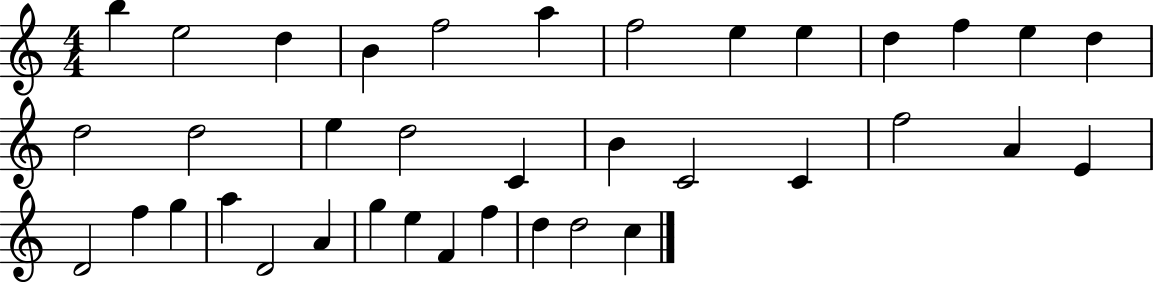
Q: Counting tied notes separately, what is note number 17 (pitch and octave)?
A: D5